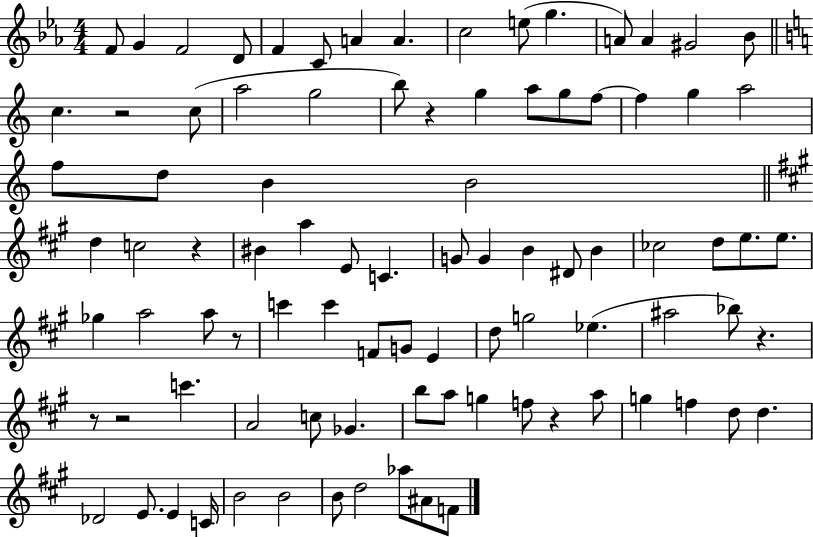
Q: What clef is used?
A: treble